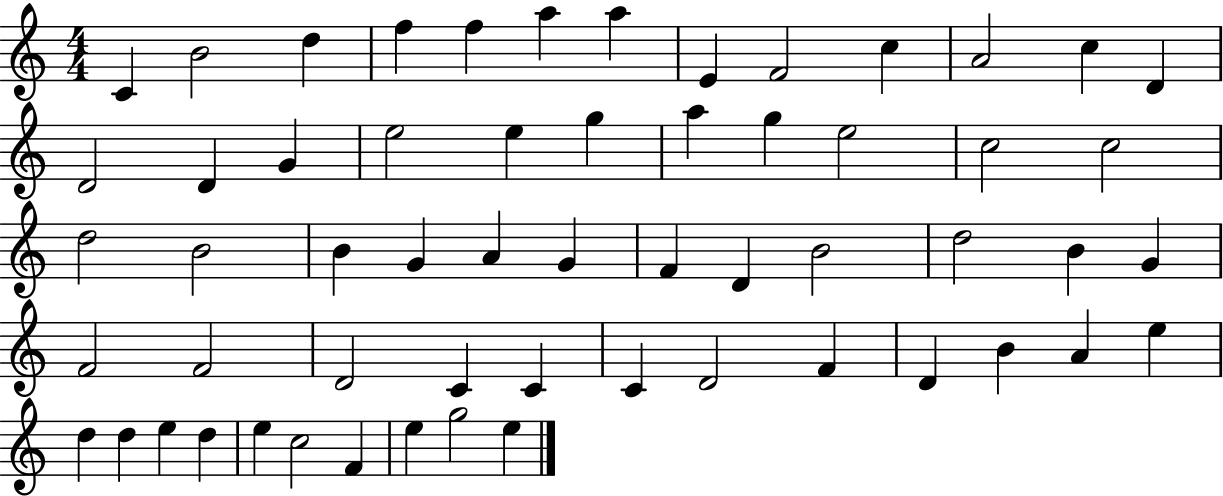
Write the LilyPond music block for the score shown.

{
  \clef treble
  \numericTimeSignature
  \time 4/4
  \key c \major
  c'4 b'2 d''4 | f''4 f''4 a''4 a''4 | e'4 f'2 c''4 | a'2 c''4 d'4 | \break d'2 d'4 g'4 | e''2 e''4 g''4 | a''4 g''4 e''2 | c''2 c''2 | \break d''2 b'2 | b'4 g'4 a'4 g'4 | f'4 d'4 b'2 | d''2 b'4 g'4 | \break f'2 f'2 | d'2 c'4 c'4 | c'4 d'2 f'4 | d'4 b'4 a'4 e''4 | \break d''4 d''4 e''4 d''4 | e''4 c''2 f'4 | e''4 g''2 e''4 | \bar "|."
}